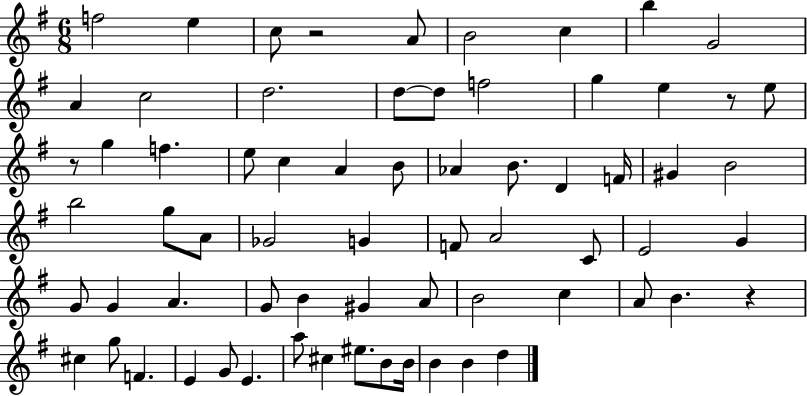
F5/h E5/q C5/e R/h A4/e B4/h C5/q B5/q G4/h A4/q C5/h D5/h. D5/e D5/e F5/h G5/q E5/q R/e E5/e R/e G5/q F5/q. E5/e C5/q A4/q B4/e Ab4/q B4/e. D4/q F4/s G#4/q B4/h B5/h G5/e A4/e Gb4/h G4/q F4/e A4/h C4/e E4/h G4/q G4/e G4/q A4/q. G4/e B4/q G#4/q A4/e B4/h C5/q A4/e B4/q. R/q C#5/q G5/e F4/q. E4/q G4/e E4/q. A5/e C#5/q E#5/e. B4/e B4/s B4/q B4/q D5/q